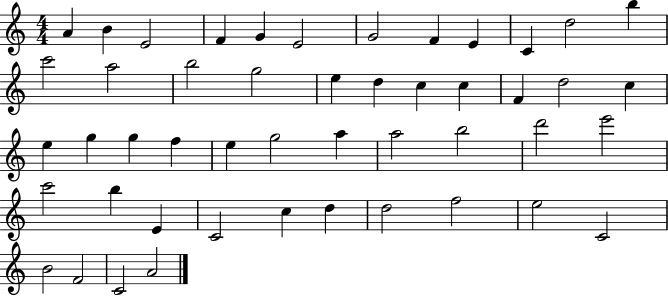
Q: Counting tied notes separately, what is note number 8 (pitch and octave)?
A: F4